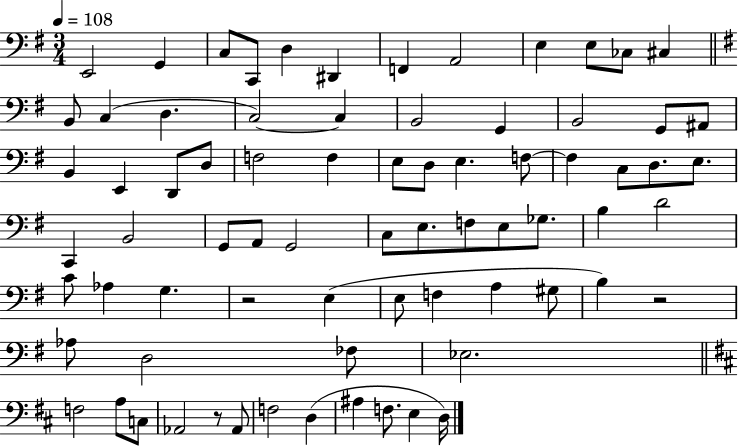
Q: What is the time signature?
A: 3/4